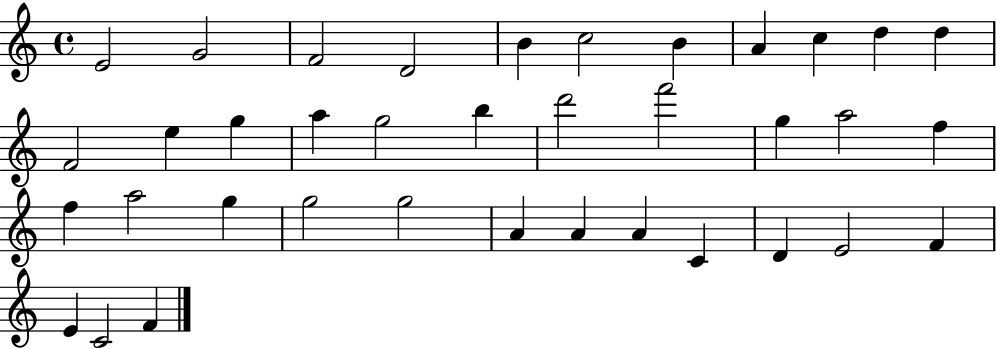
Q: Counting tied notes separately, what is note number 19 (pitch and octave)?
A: F6